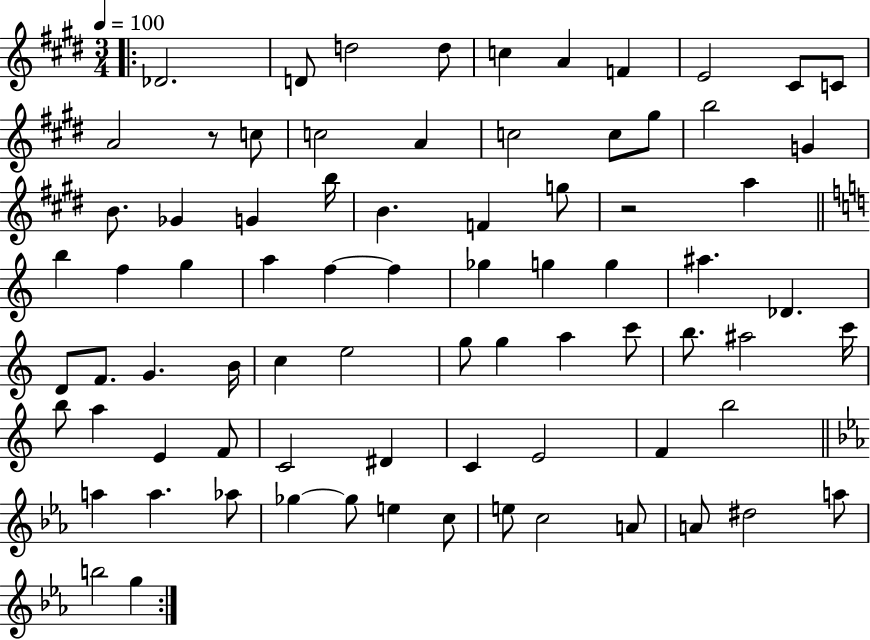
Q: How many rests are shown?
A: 2